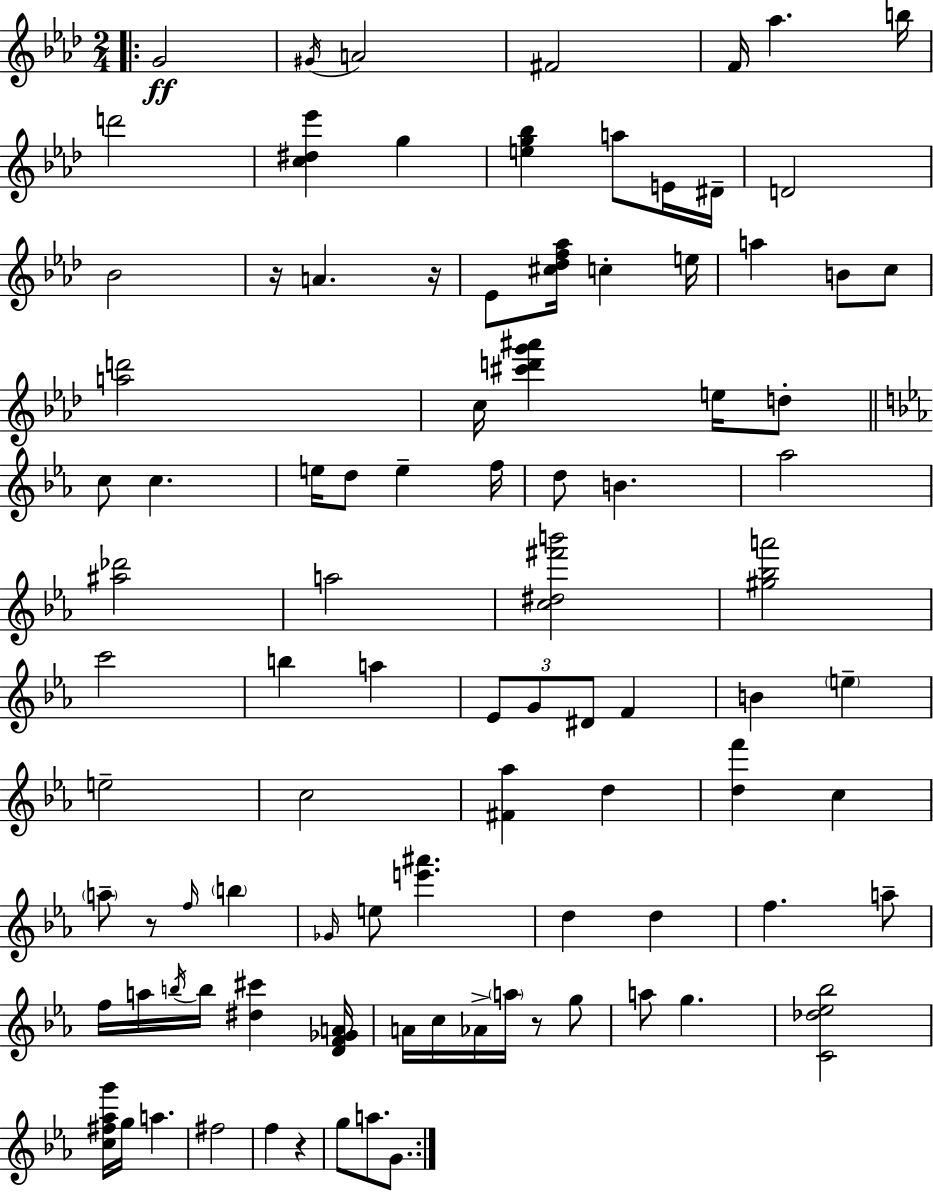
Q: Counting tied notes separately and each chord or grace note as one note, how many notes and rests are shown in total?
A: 94